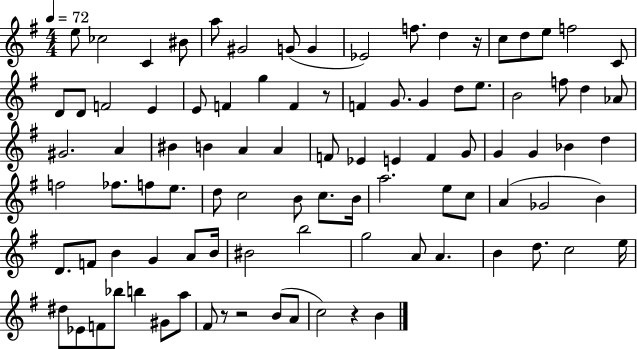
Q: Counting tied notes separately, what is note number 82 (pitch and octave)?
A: Bb5